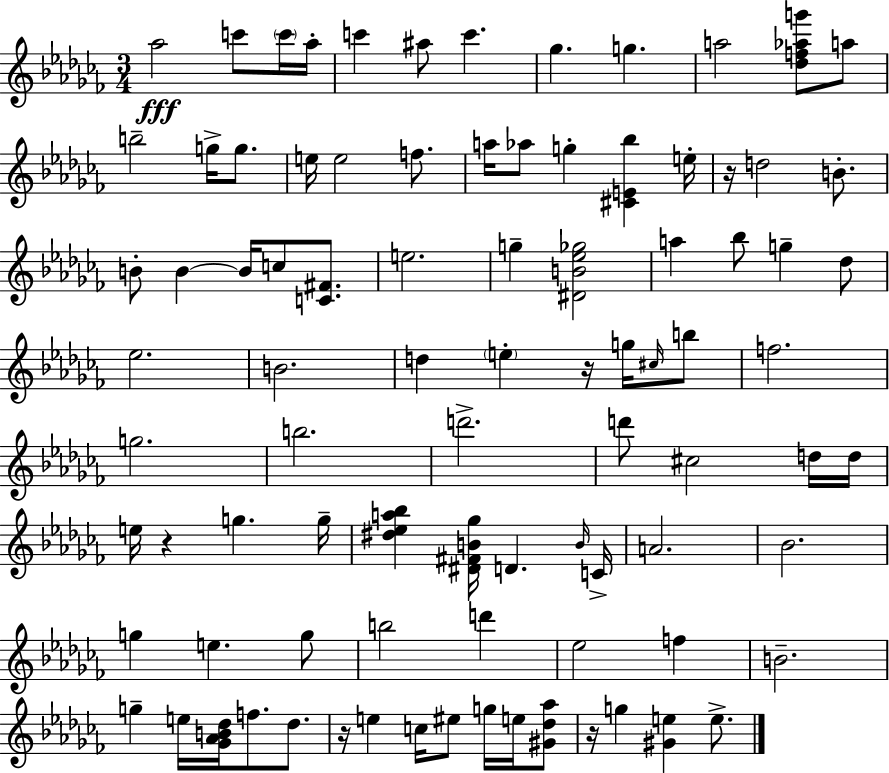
X:1
T:
M:3/4
L:1/8
K:Abm
!fff!a4 =c' =c'/2 .a/2 | =c'2 ^a =c'3 | g3 =g3 | =a4 [d=f_a=g'] =a |
!tenuto!=b4 !accent!=g/2 =g3/2 | =e/2 =e4 =f3/2 | =a/2 _a .=g2 [^C=Eb]2 .=e/2 | z/2 =d4 .=B3/2 |
.=B =B2- =B/2 =c [=C^F]3/2 | =e6 | !tenuto!=g2 [^D=Be_g]4 | =a2 b !tenuto!=g2 d |
e6 | =B6 | =d2 .=e2 z/2 =g/2 {^c/2} =b | =f6 |
=g6 | =b6 | !accent!=d'6 | =d' ^c4 =d/2 =d/2 |
=e/2 z2 =g3 !tenuto!=g/2 | [^de=ab]2 [^D^F=Bg]/2 =D3 {=B/2} !accent!=C/2 | =A6 | B6 |
=g2 =e3 =g | =b4 =d'2 | e4 =f2 | !tenuto!=B6 |
!tenuto!=g2 =e/2 [_GA=Bd]/2 =f3/2 d3/2 | z/2 =e2 =c/2 ^e =g/2 =e/2 [^Gda] | z/2 =g2 [^G=e]2 !accent!=e3/2 |]